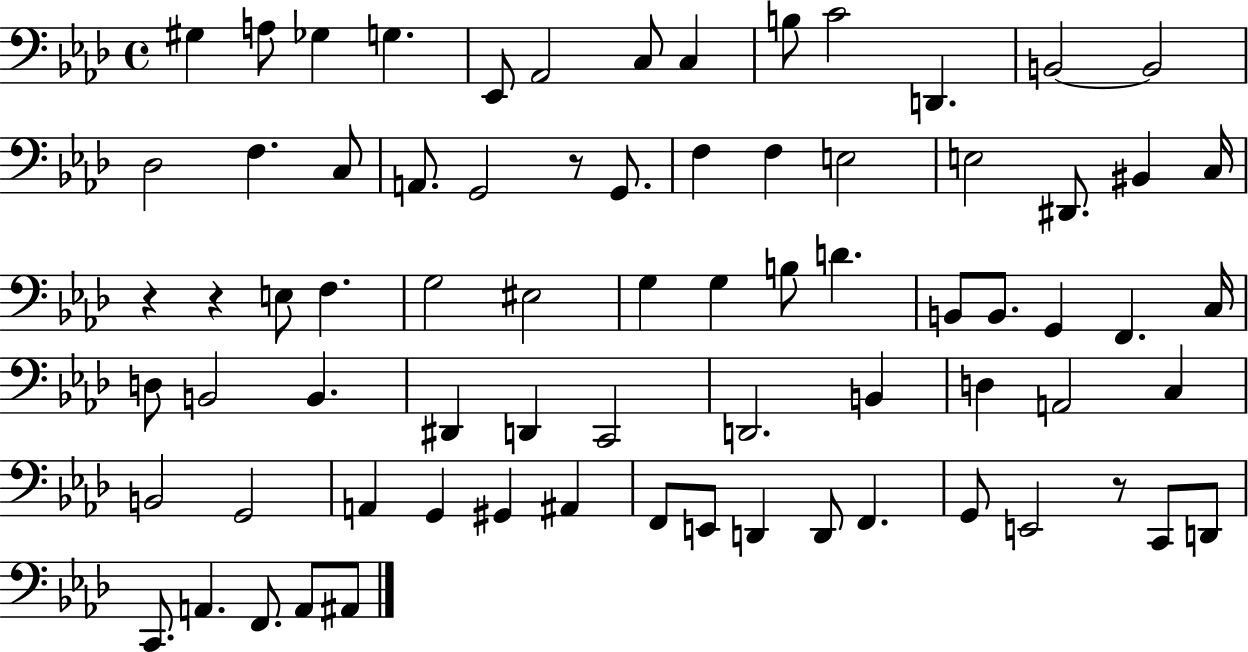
{
  \clef bass
  \time 4/4
  \defaultTimeSignature
  \key aes \major
  gis4 a8 ges4 g4. | ees,8 aes,2 c8 c4 | b8 c'2 d,4. | b,2~ b,2 | \break des2 f4. c8 | a,8. g,2 r8 g,8. | f4 f4 e2 | e2 dis,8. bis,4 c16 | \break r4 r4 e8 f4. | g2 eis2 | g4 g4 b8 d'4. | b,8 b,8. g,4 f,4. c16 | \break d8 b,2 b,4. | dis,4 d,4 c,2 | d,2. b,4 | d4 a,2 c4 | \break b,2 g,2 | a,4 g,4 gis,4 ais,4 | f,8 e,8 d,4 d,8 f,4. | g,8 e,2 r8 c,8 d,8 | \break c,8. a,4. f,8. a,8 ais,8 | \bar "|."
}